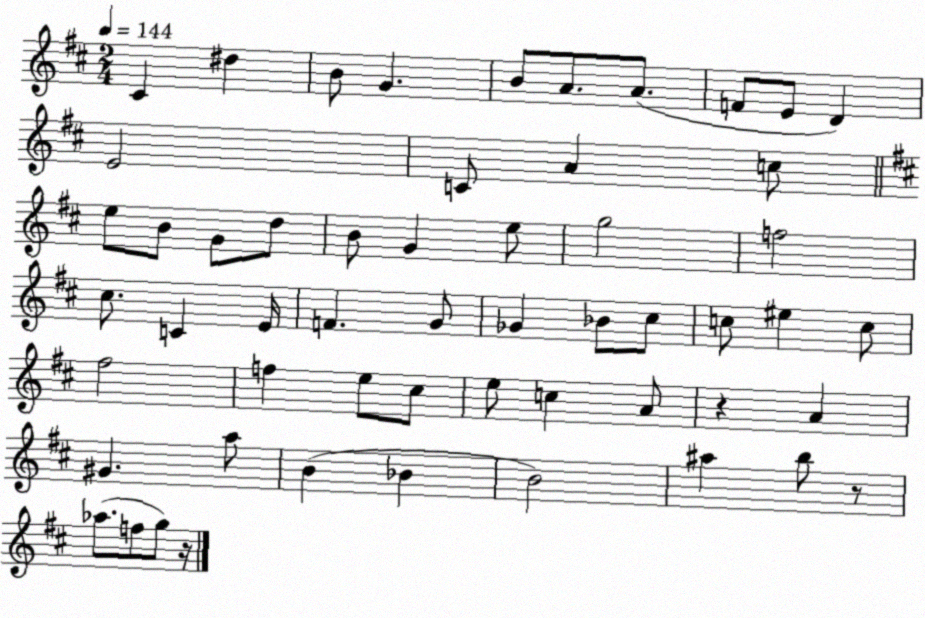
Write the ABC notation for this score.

X:1
T:
M:2/4
L:1/8
Q:1/4=144
K:D
C2 ^d2 | B G3 | B A3/2 (A3/2 | =F E D2) |
E4 | =C A2 =c ||
K:D
e B G d | B G2 e | g4 | =f4 |
c3/2 =C2 E/2 | =F3 G | _G2 _B c | =c ^e2 =c |
f4 | =f2 e c | e =c2 A | z2 A2 |
^G3 a | (B2 _B2 | B4) | ^a2 b z |
(_a3/2 =f g) z/2 |]